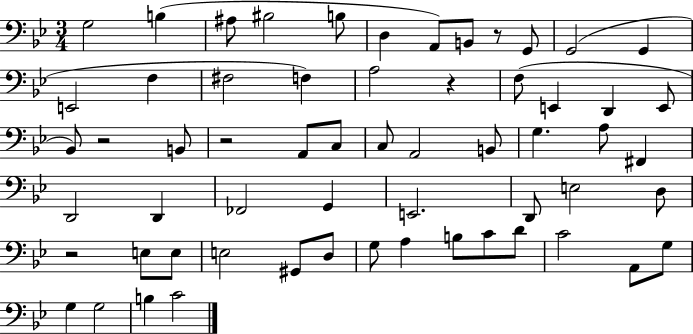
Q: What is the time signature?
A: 3/4